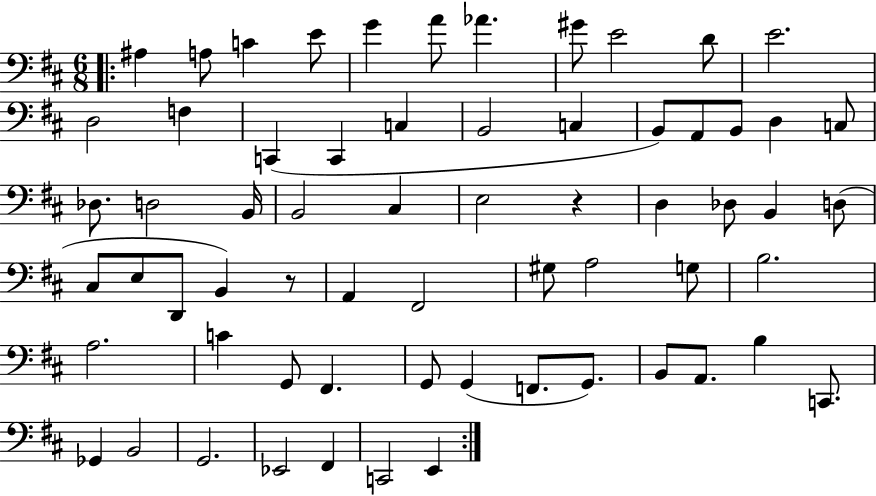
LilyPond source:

{
  \clef bass
  \numericTimeSignature
  \time 6/8
  \key d \major
  \repeat volta 2 { \bar ".|:" ais4 a8 c'4 e'8 | g'4 a'8 aes'4. | gis'8 e'2 d'8 | e'2. | \break d2 f4 | c,4( c,4 c4 | b,2 c4 | b,8) a,8 b,8 d4 c8 | \break des8. d2 b,16 | b,2 cis4 | e2 r4 | d4 des8 b,4 d8( | \break cis8 e8 d,8 b,4) r8 | a,4 fis,2 | gis8 a2 g8 | b2. | \break a2. | c'4 g,8 fis,4. | g,8 g,4( f,8. g,8.) | b,8 a,8. b4 c,8. | \break ges,4 b,2 | g,2. | ees,2 fis,4 | c,2 e,4 | \break }
}